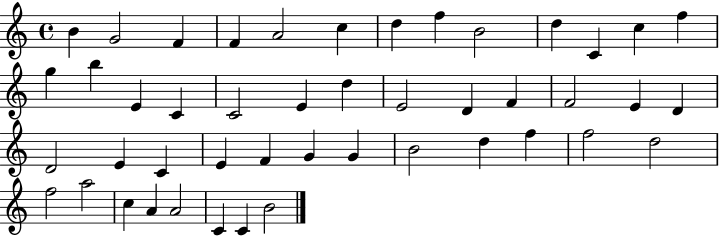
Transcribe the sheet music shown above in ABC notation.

X:1
T:
M:C
L:1/8
K:C
B2 G4 F2 | F2 A4 c2 | d2 f2 B4 | d2 C2 c2 f2 |
g2 b2 E2 C2 | C4 E2 d2 | E4 D2 F2 | F4 E2 D2 |
D4 E2 C2 | E2 F2 G2 G2 | B4 d2 f2 | f4 d4 |
f4 a4 | c2 A2 A4 | C2 C2 B4 |]